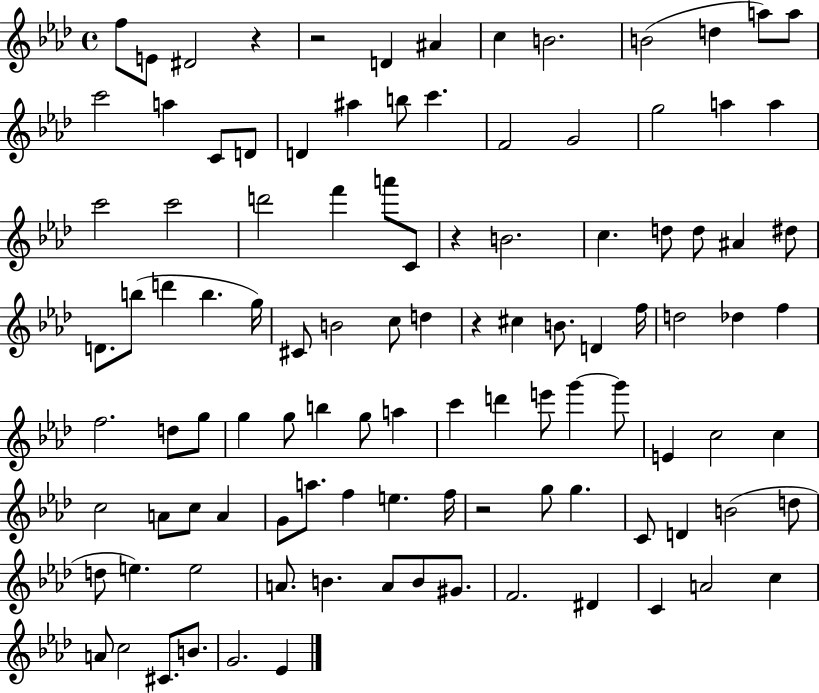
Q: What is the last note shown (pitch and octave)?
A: Eb4